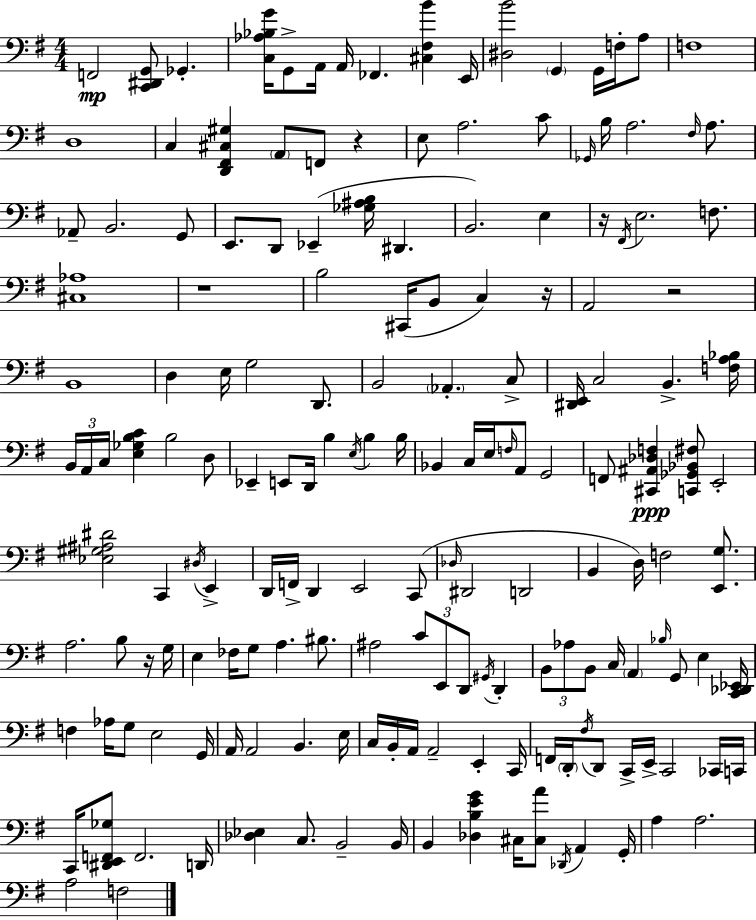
X:1
T:
M:4/4
L:1/8
K:Em clef=bass
!mp!=F,,4 [C,,^D,,G,,] ._G,,3 | [C,_A,_B,G]/2 !accent!G,, =A,,/2 =A,,/2 _F,,3 [^C,^F,=B]2 E,,/2 | [^D,B]4 G,,2 G,,/2 .=F,/2 A, | =F,8 |
D,8 | C,2 [D,,F,,^C,^G,]2 A,, =F,, z2 | E, A,6 C | {_G,,/2} B,/2 A,6 {F,/2} A,3/2 |
!tenuto!_A,, B,,6 G,, | E,,3/2 D,, (!tenuto!_E,,2 [_G,^A,B,]/2 ^D,,3 | B,,6) E,2 | z/2 {/F,,/2} E,6 =F,3/2 |
[^C,_A,]8 | z8 | B,4 (^C,,/2 B,, =C,2) z/2 | A,,4 z4 |
B,,8 | D,2 E,/2 G,4 D,,3/2 | B,,4 ._A,,3 !accent!C, | [^D,,E,,]/2 C,4 !accent!B,,3 [=F,A,_B,]/2 |
(3B,,/2 A,,/2 C,/2 [E,_G,B,C]2 B,4 D, | !tenuto!_E,,2 =E,, D,,/2 B,2 {/=E,/2} B,2 B,/2 | _B,,2 C,/2 E,/2 {=F,/2} A,, G,,4 | =F,, !ppp![^C,,^A,,_D,=F,]2 [=C,,_G,,_B,,^F,] .E,,4 |
[_E,^G,^A,^D]4 C,,2 {/^D,/2} !accent!=E,,2 | D,,/2 !accent!=F,,/2 D,,2 E,,4 (C,, | {_D,/2} ^D,,4 =D,,4 | B,,2 D,/2) =F,4 [E,,G,]3/2 |
A,6 B, z/2 G,/2 | E,2 _F,/2 G, A,3 ^B,3/2 | ^A,4 (3C E,, D,, {/^G,,/2} .D,,2 | (3B,, _A, B,, C,/2 =A,,2 {_B,/2} G,, E,2 [C,,_D,,_E,,]/2 |
=F,2 _A,/2 G, E,4 G,,/2 | A,,/2 A,,4 B,,3 E,/2 | C,/2 .B,,/2 A,,/2 !tenuto!A,,4 .E,,2 C,,/2 | =F,,/2 .D,,/2 {/^F,/2} D,, !accent!C,,/2 !accent!E,,/2 C,,4 _C,,/2 =C,,/2 |
C,,/2 [^D,,E,,=F,,_G,] =F,,6 =D,,/2 | [_D,_E,]2 C,3/2 !tenuto!B,,4 B,,/2 | B,,2 [_D,B,EG]2 ^C,/2 [^C,A] {/_D,,/2} A,,2 .G,,/2 | A,2 A,6 |
A,4 =F,4 |]